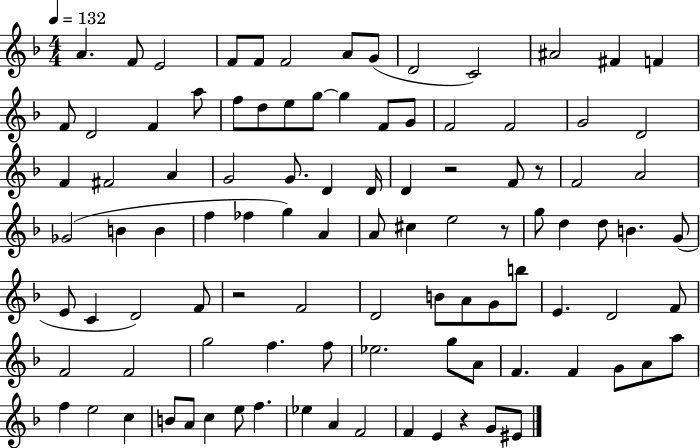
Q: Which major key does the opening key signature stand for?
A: F major